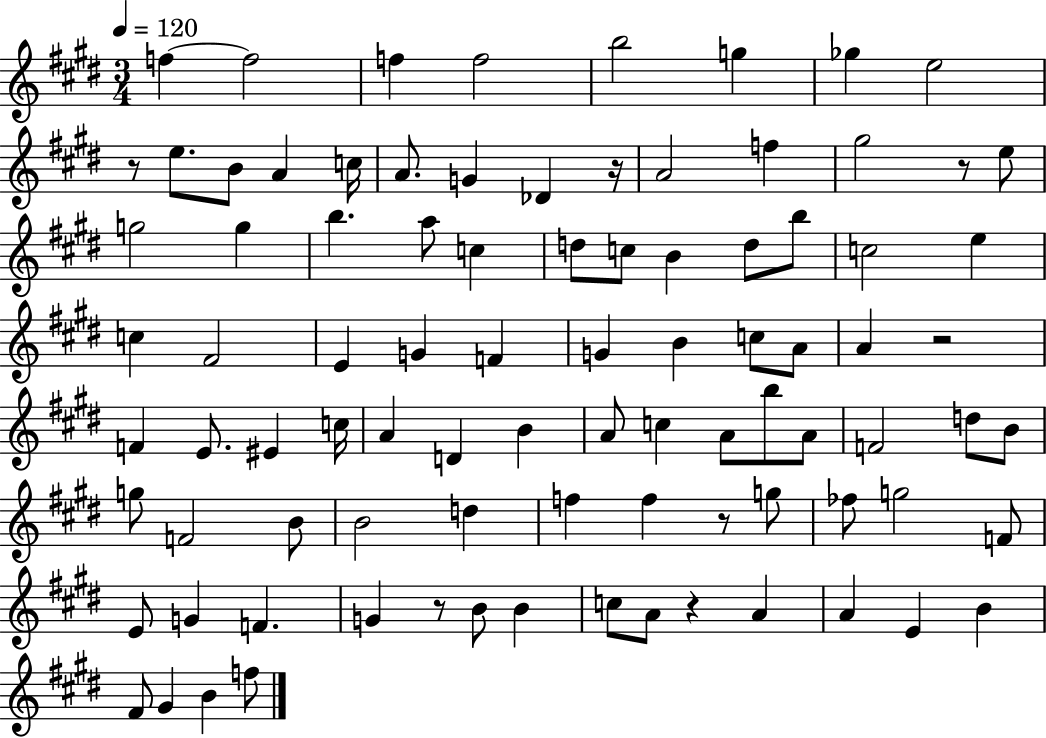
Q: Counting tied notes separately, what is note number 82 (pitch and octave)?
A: B4